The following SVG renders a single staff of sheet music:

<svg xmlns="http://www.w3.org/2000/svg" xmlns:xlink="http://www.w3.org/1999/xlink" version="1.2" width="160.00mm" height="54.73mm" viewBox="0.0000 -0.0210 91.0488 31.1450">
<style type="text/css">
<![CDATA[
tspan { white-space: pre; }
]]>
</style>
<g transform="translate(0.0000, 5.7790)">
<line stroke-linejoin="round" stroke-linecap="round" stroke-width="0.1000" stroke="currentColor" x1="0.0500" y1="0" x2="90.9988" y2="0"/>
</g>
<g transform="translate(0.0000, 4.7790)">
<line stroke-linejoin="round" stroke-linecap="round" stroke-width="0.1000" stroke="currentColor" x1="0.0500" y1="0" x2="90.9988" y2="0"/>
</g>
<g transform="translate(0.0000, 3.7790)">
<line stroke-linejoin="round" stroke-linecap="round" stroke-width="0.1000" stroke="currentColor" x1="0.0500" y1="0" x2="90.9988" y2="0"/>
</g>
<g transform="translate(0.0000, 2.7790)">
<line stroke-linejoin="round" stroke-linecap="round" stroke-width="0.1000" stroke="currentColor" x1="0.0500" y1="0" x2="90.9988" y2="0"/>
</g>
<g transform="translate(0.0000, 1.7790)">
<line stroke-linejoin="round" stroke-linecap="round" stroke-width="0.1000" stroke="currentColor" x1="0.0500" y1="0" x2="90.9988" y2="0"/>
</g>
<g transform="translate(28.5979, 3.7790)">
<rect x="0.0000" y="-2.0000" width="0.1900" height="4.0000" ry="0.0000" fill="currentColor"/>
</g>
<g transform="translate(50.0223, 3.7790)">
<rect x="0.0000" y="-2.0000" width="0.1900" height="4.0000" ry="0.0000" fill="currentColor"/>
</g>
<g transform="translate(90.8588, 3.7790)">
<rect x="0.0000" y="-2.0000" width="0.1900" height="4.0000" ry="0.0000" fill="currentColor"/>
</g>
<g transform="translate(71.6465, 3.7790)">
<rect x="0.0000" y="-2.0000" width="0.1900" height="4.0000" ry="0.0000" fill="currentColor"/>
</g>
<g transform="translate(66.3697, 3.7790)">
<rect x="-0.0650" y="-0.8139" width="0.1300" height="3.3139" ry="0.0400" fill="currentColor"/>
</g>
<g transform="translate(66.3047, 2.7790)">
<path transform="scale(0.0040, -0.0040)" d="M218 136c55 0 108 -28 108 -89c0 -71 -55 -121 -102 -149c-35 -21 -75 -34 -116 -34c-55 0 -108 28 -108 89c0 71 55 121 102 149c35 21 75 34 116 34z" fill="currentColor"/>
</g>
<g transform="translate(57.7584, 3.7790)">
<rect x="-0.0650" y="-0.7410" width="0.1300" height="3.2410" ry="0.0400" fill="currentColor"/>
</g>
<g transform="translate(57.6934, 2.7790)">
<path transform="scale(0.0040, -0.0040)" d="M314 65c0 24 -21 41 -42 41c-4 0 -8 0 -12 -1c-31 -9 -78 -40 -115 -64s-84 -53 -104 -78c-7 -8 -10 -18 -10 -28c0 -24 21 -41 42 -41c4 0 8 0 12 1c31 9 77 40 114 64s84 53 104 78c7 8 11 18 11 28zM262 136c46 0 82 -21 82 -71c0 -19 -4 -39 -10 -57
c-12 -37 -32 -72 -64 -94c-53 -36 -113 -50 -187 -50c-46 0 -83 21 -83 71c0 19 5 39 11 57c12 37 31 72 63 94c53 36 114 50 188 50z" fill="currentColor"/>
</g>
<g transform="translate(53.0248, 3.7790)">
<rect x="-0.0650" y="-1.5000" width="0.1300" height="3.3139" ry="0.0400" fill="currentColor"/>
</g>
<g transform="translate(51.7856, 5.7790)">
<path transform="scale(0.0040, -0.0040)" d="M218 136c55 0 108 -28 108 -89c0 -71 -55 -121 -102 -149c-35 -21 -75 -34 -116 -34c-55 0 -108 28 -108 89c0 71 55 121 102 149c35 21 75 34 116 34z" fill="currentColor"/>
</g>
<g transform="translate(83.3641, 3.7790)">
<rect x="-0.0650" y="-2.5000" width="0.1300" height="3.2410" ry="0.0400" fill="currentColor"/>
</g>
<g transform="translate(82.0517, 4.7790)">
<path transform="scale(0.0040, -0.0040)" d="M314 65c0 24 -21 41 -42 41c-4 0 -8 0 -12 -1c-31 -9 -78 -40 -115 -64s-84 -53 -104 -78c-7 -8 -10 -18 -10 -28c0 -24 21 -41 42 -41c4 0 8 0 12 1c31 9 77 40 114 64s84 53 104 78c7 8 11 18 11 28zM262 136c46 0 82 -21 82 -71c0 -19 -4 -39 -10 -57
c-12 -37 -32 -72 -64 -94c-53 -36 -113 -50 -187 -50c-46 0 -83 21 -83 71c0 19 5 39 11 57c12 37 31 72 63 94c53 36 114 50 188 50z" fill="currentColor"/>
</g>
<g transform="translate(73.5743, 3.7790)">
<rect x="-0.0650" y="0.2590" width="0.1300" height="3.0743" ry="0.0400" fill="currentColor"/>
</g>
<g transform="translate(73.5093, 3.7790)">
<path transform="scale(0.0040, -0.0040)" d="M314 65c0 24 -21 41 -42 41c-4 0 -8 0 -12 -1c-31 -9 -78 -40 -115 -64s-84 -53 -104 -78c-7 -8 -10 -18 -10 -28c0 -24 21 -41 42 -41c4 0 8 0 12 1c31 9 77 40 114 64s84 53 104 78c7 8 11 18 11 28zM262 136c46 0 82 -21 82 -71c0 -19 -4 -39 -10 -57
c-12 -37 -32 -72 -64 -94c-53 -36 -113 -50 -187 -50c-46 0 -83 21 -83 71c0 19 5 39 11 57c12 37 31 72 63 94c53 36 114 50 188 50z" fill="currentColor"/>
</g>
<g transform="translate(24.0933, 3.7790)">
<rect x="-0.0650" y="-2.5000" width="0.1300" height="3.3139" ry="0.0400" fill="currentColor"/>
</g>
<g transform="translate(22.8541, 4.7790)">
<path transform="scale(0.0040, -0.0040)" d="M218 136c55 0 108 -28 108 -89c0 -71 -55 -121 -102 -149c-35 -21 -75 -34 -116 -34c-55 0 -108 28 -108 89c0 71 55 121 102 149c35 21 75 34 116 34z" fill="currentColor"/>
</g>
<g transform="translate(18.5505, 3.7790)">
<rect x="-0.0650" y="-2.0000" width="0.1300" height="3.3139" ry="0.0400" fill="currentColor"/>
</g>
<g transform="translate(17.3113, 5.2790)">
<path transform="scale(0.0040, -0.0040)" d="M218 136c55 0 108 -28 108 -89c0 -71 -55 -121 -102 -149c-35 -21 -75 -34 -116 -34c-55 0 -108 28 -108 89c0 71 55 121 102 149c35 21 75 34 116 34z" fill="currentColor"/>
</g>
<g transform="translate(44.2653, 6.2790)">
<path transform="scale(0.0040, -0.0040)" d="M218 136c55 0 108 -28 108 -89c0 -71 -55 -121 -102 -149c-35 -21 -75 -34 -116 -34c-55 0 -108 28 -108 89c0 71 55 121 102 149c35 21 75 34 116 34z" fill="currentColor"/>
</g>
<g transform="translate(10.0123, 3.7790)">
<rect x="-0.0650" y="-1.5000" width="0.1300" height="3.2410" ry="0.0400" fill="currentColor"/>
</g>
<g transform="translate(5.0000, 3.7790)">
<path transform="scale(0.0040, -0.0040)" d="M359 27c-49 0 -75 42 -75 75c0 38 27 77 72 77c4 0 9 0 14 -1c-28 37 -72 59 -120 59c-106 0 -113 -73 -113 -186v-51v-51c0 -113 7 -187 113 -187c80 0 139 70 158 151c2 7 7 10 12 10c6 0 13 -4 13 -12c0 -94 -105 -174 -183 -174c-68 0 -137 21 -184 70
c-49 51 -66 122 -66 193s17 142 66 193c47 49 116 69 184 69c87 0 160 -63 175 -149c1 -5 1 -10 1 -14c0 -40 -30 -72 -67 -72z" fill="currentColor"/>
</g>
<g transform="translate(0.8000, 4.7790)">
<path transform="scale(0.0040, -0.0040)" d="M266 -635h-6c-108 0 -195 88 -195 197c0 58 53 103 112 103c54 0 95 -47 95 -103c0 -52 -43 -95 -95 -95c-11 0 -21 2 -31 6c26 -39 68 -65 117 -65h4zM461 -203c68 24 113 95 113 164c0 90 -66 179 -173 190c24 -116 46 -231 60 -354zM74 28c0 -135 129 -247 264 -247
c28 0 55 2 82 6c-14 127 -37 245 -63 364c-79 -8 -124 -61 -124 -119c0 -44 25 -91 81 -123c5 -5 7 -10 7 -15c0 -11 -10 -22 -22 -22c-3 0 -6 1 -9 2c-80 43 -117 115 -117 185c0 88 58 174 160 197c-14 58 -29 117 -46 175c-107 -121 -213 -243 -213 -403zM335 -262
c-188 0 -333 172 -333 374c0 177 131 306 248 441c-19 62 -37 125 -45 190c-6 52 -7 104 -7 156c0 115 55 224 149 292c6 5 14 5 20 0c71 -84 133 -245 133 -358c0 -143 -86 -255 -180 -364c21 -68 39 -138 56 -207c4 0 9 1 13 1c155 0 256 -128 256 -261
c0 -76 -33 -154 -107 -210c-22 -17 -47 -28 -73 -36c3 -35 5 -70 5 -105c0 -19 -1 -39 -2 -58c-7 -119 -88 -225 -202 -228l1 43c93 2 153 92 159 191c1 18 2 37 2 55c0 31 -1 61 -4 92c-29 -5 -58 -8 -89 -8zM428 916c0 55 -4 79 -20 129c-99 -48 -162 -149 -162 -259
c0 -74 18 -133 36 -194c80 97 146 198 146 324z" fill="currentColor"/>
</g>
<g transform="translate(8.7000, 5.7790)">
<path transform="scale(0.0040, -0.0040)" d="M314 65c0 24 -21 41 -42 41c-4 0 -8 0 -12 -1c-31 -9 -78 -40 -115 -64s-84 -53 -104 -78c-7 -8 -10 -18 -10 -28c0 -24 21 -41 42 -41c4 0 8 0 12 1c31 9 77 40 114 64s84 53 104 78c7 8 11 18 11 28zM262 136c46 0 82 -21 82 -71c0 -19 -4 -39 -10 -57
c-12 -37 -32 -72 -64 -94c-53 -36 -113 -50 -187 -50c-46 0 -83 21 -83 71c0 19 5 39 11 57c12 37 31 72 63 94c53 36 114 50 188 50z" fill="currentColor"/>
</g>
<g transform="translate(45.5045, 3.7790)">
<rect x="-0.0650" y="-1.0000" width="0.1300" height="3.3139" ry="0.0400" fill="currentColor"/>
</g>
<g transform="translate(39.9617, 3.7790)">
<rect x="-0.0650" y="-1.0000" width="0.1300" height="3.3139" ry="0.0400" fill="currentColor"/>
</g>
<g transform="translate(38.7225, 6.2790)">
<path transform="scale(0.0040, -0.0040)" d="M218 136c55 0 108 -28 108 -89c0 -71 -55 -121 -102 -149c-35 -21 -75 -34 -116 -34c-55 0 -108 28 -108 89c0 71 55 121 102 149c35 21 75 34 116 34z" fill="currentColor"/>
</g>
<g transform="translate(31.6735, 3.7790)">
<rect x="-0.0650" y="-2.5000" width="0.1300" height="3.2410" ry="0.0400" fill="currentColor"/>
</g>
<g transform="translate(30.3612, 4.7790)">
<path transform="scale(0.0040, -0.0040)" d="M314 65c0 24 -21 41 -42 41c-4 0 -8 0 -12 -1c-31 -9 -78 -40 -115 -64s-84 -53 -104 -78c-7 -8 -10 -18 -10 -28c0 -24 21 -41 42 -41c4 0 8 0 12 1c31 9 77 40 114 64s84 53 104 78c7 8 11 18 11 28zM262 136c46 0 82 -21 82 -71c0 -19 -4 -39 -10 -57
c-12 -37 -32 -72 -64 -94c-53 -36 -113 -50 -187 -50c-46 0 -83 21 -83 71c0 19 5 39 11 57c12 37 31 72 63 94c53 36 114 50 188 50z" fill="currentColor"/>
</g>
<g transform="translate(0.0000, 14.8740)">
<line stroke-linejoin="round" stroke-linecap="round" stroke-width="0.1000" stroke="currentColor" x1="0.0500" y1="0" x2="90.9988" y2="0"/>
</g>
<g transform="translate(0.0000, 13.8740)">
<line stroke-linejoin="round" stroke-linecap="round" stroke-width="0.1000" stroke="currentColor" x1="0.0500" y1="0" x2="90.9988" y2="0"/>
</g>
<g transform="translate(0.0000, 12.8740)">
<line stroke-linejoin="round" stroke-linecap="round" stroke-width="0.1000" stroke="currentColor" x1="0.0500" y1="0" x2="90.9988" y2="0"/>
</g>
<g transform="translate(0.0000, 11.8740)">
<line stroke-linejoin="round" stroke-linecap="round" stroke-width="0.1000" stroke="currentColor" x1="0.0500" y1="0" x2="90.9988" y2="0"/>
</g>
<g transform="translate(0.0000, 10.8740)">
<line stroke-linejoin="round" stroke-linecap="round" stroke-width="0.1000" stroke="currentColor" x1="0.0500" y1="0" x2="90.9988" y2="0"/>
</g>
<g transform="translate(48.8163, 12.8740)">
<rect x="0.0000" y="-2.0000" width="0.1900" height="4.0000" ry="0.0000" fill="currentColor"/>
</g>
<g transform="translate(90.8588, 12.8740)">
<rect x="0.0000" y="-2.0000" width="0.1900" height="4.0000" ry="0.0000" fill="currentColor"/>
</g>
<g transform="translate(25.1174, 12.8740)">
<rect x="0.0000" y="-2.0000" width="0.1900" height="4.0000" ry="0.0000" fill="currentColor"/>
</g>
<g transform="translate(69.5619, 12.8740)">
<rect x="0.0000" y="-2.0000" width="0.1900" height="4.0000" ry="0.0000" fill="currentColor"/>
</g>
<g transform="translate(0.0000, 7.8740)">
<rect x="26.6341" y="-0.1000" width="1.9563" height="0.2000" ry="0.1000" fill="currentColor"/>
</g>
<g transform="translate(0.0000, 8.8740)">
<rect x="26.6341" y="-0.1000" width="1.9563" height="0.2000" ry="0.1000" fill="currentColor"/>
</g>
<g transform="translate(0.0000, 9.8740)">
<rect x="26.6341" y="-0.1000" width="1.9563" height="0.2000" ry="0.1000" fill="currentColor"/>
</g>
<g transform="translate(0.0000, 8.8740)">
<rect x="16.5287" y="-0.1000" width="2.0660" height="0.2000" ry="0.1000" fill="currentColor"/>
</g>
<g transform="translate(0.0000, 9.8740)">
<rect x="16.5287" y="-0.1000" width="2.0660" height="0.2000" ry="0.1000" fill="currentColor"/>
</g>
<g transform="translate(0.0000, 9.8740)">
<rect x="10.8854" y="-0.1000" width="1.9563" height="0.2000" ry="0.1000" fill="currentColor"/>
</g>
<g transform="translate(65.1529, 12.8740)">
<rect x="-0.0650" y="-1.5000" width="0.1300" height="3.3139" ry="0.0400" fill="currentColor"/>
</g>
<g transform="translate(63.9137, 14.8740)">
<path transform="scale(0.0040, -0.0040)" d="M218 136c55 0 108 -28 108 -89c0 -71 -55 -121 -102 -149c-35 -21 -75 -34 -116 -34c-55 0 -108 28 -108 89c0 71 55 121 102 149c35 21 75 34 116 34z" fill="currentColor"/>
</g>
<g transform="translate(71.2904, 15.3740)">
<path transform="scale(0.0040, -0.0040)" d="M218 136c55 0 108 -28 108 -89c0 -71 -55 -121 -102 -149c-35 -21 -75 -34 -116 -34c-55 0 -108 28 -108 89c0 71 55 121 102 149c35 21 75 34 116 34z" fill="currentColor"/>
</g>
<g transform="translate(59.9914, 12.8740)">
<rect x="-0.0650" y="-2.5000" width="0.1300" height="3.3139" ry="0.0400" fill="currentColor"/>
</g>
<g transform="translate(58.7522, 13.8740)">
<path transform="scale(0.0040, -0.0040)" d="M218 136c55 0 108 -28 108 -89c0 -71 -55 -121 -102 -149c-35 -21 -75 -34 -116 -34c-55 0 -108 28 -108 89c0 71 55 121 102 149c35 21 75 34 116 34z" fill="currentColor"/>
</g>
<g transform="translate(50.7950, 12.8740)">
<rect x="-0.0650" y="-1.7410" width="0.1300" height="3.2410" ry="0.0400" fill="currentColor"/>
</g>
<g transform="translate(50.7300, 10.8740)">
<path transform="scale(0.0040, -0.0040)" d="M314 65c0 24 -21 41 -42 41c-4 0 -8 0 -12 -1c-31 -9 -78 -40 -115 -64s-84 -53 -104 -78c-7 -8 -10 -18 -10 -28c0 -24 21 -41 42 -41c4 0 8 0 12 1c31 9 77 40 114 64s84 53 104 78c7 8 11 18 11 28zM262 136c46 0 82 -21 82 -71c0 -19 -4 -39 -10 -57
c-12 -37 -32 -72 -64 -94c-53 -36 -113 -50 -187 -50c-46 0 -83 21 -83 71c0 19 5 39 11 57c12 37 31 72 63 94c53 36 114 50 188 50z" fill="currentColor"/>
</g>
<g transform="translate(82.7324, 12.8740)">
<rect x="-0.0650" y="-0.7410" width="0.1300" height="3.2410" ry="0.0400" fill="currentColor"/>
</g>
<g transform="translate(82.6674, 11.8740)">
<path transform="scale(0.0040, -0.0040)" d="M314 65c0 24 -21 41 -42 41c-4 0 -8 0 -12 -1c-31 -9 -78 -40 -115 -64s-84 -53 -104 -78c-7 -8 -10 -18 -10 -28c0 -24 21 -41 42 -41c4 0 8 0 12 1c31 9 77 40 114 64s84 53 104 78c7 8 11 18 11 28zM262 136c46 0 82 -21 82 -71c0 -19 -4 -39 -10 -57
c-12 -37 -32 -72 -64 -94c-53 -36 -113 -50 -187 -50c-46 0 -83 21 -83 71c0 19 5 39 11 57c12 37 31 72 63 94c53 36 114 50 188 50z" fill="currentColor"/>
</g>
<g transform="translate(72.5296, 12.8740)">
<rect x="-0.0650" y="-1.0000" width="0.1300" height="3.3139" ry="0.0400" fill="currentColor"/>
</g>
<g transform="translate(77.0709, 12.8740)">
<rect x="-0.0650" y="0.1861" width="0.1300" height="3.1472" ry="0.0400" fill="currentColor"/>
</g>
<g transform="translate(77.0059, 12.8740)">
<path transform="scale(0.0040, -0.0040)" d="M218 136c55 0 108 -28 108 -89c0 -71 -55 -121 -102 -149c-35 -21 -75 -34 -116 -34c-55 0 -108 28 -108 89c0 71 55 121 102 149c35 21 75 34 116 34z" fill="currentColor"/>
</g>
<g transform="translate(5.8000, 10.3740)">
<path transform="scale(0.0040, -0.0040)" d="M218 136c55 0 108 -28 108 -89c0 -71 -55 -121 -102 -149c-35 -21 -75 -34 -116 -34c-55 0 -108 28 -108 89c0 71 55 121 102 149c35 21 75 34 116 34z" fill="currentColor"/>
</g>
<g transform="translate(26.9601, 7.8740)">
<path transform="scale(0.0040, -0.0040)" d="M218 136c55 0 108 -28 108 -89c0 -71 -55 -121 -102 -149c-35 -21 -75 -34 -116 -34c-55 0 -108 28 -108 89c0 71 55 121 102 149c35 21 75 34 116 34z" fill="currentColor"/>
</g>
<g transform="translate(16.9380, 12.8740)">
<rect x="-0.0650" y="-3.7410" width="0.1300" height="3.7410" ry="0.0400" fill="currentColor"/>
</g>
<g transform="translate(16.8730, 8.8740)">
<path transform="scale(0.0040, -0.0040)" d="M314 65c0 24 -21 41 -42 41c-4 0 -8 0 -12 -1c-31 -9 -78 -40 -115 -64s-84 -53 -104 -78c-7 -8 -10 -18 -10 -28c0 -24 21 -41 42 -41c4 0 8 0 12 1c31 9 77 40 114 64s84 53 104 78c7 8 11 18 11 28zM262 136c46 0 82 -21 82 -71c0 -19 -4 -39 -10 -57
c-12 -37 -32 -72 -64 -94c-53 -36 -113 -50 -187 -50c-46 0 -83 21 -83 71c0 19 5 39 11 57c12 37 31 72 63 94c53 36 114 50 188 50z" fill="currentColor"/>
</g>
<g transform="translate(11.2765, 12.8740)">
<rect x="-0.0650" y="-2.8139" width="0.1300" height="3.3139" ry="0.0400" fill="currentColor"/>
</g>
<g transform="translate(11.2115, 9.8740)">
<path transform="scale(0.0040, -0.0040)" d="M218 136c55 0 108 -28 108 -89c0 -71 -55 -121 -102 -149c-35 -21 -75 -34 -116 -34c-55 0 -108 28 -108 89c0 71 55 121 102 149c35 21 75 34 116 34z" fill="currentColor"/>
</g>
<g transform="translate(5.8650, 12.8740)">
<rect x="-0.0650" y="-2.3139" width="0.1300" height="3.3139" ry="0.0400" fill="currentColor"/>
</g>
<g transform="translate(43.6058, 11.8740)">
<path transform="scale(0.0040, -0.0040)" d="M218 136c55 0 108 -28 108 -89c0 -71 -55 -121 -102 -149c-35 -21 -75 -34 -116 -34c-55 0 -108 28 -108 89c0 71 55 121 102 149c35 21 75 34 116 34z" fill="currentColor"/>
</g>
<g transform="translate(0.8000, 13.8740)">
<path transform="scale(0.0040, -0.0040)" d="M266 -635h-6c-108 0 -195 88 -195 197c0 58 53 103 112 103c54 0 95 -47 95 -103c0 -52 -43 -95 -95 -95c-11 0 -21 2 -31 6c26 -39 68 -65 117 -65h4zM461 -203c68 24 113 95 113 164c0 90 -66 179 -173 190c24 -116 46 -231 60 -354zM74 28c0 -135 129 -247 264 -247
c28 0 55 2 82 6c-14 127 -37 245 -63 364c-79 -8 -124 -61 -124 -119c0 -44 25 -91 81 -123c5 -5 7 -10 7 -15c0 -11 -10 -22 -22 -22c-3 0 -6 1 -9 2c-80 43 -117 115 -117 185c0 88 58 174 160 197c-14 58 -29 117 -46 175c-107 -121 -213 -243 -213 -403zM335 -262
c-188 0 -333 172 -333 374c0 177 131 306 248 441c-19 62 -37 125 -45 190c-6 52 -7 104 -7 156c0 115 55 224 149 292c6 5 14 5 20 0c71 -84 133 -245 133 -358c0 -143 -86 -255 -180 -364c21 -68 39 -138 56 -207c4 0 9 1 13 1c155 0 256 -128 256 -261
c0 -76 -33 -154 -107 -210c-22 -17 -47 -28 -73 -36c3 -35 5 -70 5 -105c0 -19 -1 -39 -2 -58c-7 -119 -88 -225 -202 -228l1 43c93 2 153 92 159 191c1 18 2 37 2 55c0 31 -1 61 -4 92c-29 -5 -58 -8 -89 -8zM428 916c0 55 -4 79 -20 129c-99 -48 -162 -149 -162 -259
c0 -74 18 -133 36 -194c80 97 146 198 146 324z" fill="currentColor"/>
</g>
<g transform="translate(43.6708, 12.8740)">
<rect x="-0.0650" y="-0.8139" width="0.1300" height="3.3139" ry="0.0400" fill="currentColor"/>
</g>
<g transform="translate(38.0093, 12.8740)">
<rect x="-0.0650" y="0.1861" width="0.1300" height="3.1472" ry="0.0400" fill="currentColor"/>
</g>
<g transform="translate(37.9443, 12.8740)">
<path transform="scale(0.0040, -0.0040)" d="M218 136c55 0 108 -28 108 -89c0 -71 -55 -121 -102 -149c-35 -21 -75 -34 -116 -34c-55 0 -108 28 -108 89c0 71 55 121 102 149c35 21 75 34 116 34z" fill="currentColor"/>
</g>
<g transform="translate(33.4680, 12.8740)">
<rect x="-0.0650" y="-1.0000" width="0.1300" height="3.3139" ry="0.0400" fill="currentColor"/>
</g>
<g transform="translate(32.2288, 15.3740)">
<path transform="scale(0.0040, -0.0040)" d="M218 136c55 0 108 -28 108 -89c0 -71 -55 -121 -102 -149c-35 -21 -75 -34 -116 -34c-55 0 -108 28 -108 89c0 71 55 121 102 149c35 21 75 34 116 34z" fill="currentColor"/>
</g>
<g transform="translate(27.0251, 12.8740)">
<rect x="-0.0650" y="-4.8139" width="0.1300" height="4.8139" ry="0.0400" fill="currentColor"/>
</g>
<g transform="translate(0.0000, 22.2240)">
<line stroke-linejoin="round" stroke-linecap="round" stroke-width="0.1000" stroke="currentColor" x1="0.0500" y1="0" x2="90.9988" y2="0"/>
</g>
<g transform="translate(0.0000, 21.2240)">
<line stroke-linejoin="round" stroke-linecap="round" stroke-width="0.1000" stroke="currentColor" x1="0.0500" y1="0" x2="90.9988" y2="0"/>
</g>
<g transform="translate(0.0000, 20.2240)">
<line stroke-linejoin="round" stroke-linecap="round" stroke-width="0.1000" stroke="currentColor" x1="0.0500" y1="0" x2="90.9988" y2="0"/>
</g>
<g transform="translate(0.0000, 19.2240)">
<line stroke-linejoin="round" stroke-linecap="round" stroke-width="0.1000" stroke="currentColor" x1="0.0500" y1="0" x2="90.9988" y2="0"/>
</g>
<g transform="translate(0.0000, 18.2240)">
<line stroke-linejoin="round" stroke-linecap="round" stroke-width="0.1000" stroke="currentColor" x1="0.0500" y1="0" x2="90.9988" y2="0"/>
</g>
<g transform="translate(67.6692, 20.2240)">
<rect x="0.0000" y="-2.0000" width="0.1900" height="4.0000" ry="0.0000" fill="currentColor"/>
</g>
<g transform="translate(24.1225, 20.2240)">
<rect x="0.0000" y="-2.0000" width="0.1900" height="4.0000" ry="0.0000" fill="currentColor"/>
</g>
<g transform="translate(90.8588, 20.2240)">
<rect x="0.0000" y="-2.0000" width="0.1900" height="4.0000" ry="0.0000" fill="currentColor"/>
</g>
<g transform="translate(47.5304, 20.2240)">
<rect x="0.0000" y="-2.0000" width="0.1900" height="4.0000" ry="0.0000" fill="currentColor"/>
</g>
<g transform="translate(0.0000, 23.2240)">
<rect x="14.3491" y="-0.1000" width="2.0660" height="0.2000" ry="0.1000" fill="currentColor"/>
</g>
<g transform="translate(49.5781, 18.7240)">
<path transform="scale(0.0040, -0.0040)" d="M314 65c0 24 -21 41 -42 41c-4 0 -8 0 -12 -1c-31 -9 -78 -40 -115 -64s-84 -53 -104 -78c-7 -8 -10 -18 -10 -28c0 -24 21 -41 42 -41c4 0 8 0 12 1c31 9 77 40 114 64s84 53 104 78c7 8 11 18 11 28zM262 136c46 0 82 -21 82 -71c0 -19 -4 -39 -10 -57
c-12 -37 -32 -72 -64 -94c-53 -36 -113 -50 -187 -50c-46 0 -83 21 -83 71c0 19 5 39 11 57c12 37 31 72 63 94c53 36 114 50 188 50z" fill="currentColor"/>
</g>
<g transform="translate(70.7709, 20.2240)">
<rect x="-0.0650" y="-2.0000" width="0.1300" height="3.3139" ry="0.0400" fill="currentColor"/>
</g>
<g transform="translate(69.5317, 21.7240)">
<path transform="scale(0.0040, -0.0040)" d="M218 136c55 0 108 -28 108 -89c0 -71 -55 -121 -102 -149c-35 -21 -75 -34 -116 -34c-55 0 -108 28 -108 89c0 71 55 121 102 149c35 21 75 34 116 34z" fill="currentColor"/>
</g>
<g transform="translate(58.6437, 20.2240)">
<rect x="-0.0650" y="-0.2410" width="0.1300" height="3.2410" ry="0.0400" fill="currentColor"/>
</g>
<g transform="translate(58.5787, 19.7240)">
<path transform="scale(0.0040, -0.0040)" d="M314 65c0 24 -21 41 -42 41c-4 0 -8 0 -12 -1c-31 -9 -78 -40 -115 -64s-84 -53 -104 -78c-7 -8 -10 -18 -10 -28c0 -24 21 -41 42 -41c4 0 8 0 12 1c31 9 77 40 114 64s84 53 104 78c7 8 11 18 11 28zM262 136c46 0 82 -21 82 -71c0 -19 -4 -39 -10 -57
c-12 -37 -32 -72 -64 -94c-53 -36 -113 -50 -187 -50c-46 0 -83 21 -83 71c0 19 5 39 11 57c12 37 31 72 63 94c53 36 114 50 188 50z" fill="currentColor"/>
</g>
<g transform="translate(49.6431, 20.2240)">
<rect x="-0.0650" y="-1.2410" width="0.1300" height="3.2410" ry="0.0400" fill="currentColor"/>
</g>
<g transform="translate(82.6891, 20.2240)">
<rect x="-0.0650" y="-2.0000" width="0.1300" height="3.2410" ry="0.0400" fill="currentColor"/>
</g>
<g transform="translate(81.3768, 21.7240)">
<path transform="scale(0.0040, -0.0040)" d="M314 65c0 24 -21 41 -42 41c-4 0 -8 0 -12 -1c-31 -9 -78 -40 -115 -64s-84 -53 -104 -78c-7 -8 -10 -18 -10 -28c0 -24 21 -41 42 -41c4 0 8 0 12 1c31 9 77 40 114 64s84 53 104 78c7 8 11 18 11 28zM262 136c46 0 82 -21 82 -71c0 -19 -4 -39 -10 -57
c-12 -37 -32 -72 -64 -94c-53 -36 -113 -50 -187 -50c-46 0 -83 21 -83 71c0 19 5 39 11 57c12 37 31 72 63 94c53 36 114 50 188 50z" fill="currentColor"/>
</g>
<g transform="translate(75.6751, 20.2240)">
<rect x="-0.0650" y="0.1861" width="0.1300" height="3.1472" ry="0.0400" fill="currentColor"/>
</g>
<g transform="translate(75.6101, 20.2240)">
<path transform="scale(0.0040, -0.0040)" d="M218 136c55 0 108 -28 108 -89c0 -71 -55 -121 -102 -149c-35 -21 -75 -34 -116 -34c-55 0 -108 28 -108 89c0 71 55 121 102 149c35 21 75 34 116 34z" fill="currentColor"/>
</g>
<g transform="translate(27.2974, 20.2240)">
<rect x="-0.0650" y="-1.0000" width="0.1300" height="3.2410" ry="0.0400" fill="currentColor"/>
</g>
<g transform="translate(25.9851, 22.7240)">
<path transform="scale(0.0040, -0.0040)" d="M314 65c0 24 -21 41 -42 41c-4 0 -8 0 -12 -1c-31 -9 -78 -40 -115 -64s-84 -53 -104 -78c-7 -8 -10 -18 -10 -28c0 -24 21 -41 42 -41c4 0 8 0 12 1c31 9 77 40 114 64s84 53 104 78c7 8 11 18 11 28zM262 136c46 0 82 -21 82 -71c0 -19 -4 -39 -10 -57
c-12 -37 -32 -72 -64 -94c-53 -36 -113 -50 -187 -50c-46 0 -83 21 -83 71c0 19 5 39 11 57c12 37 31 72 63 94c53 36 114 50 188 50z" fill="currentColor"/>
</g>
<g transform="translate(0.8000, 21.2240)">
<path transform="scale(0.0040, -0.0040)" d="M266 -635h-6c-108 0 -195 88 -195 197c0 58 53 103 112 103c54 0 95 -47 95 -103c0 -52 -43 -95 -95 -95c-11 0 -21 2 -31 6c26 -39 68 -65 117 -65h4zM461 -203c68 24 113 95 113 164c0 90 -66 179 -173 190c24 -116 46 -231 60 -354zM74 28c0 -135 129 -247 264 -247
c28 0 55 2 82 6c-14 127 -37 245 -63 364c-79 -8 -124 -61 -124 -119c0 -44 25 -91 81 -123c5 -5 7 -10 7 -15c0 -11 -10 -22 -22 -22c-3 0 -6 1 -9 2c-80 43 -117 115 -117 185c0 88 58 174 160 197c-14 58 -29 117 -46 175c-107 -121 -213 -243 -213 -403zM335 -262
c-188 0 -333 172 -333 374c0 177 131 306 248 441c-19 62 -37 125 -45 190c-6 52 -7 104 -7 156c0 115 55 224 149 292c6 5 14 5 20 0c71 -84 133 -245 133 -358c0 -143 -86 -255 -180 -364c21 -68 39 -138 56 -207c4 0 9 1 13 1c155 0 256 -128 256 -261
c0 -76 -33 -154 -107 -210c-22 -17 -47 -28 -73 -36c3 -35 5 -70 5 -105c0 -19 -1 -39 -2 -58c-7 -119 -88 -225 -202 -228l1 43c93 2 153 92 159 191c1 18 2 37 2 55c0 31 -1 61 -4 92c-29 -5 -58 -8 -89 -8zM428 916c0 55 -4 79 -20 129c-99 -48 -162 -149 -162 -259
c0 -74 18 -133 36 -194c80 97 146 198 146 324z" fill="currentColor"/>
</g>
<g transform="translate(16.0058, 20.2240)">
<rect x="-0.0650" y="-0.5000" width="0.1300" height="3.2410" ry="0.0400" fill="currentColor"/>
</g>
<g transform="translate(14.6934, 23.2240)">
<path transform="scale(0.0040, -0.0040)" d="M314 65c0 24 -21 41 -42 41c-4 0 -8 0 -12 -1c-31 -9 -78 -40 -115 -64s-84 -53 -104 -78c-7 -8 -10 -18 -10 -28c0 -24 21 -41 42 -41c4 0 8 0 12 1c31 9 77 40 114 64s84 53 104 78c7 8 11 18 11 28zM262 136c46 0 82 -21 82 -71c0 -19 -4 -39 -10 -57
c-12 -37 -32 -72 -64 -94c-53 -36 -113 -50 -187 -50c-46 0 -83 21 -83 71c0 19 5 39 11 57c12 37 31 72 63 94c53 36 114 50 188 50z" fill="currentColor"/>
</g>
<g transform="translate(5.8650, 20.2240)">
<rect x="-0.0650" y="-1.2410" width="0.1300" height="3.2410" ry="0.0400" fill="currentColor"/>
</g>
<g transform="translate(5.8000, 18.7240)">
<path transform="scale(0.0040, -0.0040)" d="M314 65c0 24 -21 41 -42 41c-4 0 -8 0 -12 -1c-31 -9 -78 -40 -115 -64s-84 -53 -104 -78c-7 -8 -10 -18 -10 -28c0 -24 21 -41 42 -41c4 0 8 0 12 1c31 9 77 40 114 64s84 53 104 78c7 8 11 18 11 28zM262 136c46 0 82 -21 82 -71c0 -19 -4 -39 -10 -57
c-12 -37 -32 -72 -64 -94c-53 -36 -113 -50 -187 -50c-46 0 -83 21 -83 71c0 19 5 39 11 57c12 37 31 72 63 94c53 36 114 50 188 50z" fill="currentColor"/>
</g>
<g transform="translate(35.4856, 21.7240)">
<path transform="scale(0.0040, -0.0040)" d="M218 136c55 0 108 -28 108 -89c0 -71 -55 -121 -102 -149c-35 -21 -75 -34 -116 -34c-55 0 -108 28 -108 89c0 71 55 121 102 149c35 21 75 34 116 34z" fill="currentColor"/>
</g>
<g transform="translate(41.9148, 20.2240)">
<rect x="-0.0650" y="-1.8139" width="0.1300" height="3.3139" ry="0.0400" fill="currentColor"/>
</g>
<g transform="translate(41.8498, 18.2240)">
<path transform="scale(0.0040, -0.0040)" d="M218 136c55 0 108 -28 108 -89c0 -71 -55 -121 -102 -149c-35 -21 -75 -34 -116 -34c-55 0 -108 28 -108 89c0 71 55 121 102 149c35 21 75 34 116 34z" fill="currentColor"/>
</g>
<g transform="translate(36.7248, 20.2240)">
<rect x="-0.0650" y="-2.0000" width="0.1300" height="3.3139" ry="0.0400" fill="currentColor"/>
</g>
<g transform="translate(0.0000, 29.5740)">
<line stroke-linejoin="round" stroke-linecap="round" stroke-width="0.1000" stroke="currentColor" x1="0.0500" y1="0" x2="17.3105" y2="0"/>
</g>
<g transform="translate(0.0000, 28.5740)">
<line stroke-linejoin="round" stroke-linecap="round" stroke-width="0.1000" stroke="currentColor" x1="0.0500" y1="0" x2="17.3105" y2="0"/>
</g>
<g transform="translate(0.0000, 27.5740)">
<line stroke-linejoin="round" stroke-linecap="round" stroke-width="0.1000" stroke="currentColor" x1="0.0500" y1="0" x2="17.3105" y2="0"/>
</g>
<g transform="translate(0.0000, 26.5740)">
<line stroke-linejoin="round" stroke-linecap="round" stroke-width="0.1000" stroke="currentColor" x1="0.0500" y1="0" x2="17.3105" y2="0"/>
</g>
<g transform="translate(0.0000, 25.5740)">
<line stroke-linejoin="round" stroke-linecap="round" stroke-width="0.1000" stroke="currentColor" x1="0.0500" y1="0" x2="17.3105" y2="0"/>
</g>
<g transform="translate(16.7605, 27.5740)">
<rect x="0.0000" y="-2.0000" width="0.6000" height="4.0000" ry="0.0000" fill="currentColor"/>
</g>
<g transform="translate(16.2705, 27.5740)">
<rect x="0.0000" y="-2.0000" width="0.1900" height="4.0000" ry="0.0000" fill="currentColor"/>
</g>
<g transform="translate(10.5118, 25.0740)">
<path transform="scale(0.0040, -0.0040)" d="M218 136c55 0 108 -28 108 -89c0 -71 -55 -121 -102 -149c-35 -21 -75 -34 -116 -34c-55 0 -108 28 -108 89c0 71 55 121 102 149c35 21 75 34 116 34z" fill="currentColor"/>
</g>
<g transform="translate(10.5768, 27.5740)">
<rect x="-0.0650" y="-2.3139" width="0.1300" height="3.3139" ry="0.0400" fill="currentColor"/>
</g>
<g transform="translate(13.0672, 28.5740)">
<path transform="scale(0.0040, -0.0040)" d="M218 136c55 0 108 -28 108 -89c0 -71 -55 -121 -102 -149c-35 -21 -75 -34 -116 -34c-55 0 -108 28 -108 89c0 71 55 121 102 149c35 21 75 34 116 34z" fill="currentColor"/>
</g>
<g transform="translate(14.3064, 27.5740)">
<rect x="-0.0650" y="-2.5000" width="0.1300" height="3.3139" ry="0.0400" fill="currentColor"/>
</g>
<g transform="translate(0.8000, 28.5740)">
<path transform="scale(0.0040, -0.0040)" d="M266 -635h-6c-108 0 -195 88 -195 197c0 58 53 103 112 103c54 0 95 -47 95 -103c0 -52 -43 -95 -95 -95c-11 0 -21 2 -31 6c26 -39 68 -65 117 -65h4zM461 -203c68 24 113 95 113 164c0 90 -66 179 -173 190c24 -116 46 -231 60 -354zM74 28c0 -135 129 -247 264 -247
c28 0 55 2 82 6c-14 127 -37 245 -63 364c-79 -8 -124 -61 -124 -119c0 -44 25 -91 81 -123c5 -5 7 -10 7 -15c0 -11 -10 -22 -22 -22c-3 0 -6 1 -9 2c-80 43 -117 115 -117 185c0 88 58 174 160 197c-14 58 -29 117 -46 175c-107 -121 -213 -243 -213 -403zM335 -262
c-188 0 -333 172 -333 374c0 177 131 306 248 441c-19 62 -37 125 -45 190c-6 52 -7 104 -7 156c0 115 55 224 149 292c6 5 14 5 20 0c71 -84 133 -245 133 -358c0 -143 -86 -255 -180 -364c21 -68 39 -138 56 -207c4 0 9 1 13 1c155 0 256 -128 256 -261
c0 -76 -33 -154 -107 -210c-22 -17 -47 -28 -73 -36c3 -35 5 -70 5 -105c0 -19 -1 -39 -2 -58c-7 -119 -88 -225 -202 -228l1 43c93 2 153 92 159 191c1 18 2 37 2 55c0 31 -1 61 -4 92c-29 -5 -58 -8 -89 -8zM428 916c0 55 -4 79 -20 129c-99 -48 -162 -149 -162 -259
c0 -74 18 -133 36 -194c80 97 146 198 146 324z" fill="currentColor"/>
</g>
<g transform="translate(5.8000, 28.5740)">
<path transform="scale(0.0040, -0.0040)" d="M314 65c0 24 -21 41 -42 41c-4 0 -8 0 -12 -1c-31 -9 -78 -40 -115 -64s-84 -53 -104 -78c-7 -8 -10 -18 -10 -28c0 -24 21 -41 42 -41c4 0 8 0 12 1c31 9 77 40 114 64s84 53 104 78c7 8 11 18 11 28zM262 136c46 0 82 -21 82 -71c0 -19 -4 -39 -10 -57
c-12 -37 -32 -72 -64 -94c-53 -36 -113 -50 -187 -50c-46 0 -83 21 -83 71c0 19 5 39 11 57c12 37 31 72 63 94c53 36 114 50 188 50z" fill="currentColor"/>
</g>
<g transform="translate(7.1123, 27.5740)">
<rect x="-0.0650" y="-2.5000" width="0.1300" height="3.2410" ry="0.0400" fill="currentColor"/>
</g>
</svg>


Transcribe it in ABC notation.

X:1
T:
M:C
L:1/8
K:C
E4 F2 G2 | G4 D2 D2 | E2 d4 d2 | B4 G4 |
g2 a2 c'4 | e'2 D2 B2 d2 | f4 G2 E2 | D2 B2 d4 |
e4 C4 | D4 F2 f2 | e4 c4 | F2 B2 F4 |
G4 g2 G2 |]